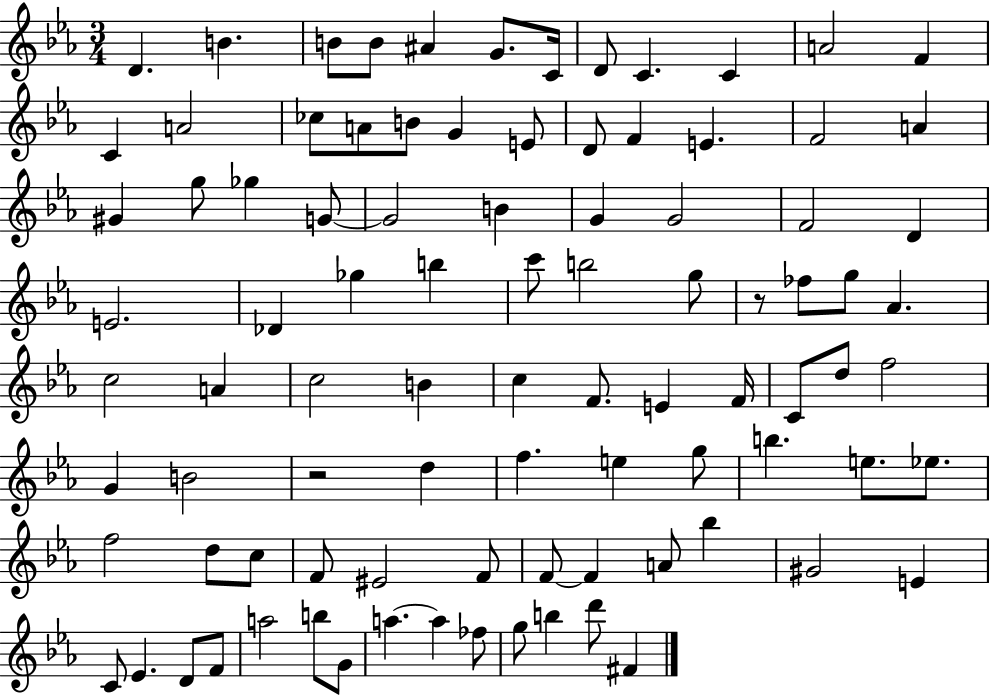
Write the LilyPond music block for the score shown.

{
  \clef treble
  \numericTimeSignature
  \time 3/4
  \key ees \major
  d'4. b'4. | b'8 b'8 ais'4 g'8. c'16 | d'8 c'4. c'4 | a'2 f'4 | \break c'4 a'2 | ces''8 a'8 b'8 g'4 e'8 | d'8 f'4 e'4. | f'2 a'4 | \break gis'4 g''8 ges''4 g'8~ | g'2 b'4 | g'4 g'2 | f'2 d'4 | \break e'2. | des'4 ges''4 b''4 | c'''8 b''2 g''8 | r8 fes''8 g''8 aes'4. | \break c''2 a'4 | c''2 b'4 | c''4 f'8. e'4 f'16 | c'8 d''8 f''2 | \break g'4 b'2 | r2 d''4 | f''4. e''4 g''8 | b''4. e''8. ees''8. | \break f''2 d''8 c''8 | f'8 eis'2 f'8 | f'8~ f'4 a'8 bes''4 | gis'2 e'4 | \break c'8 ees'4. d'8 f'8 | a''2 b''8 g'8 | a''4.~ a''4 fes''8 | g''8 b''4 d'''8 fis'4 | \break \bar "|."
}